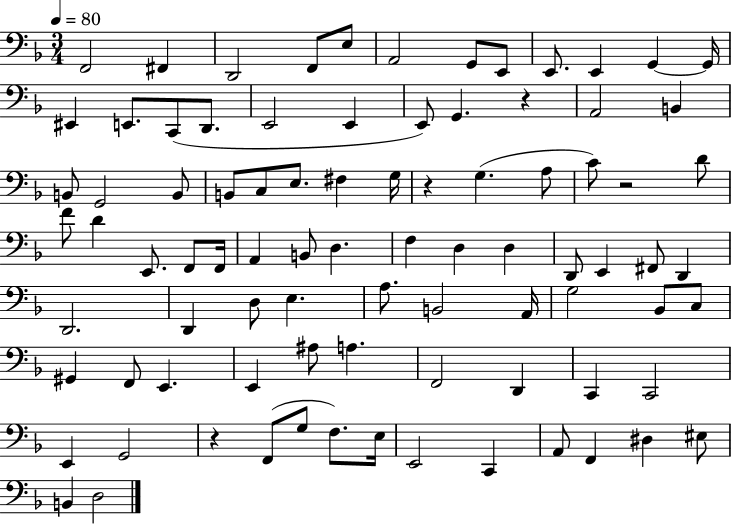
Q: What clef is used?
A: bass